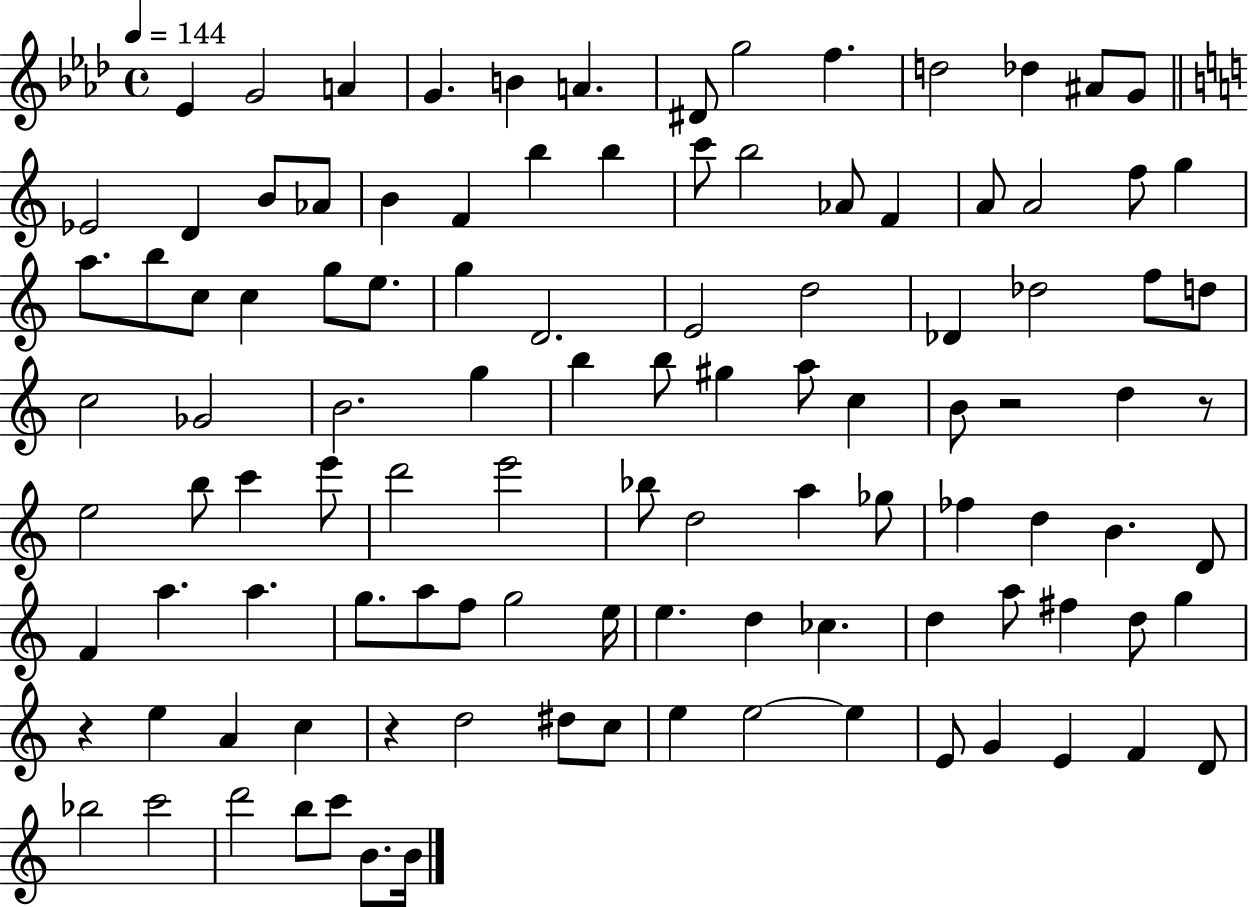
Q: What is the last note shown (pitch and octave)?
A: B4